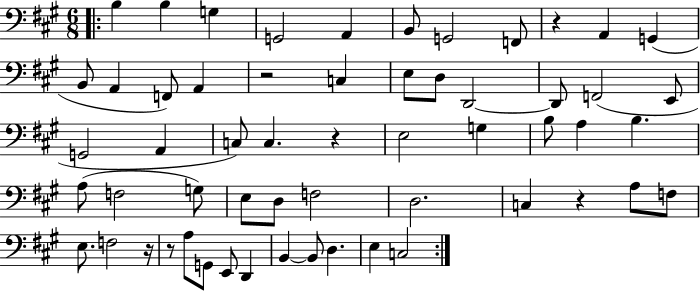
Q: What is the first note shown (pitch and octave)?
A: B3